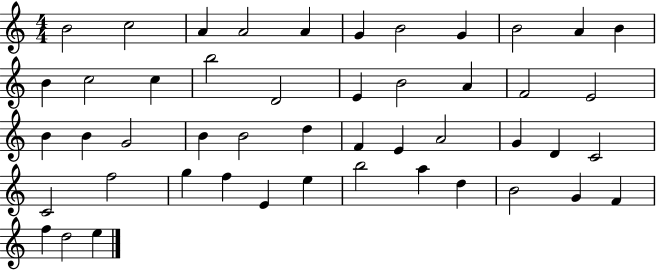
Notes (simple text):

B4/h C5/h A4/q A4/h A4/q G4/q B4/h G4/q B4/h A4/q B4/q B4/q C5/h C5/q B5/h D4/h E4/q B4/h A4/q F4/h E4/h B4/q B4/q G4/h B4/q B4/h D5/q F4/q E4/q A4/h G4/q D4/q C4/h C4/h F5/h G5/q F5/q E4/q E5/q B5/h A5/q D5/q B4/h G4/q F4/q F5/q D5/h E5/q